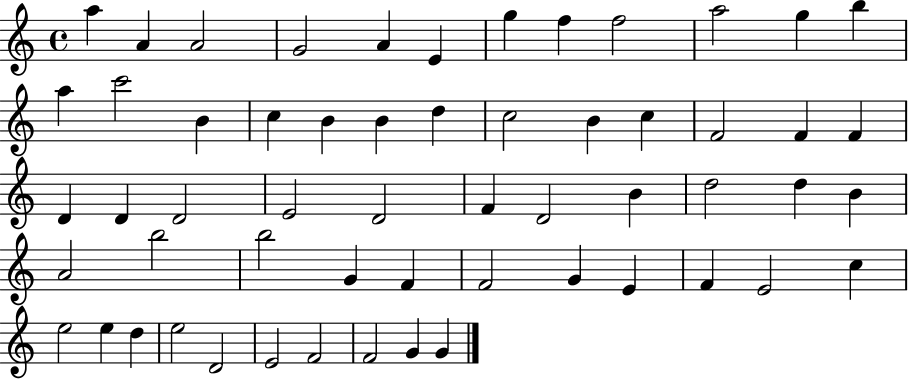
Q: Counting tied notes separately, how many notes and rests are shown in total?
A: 57